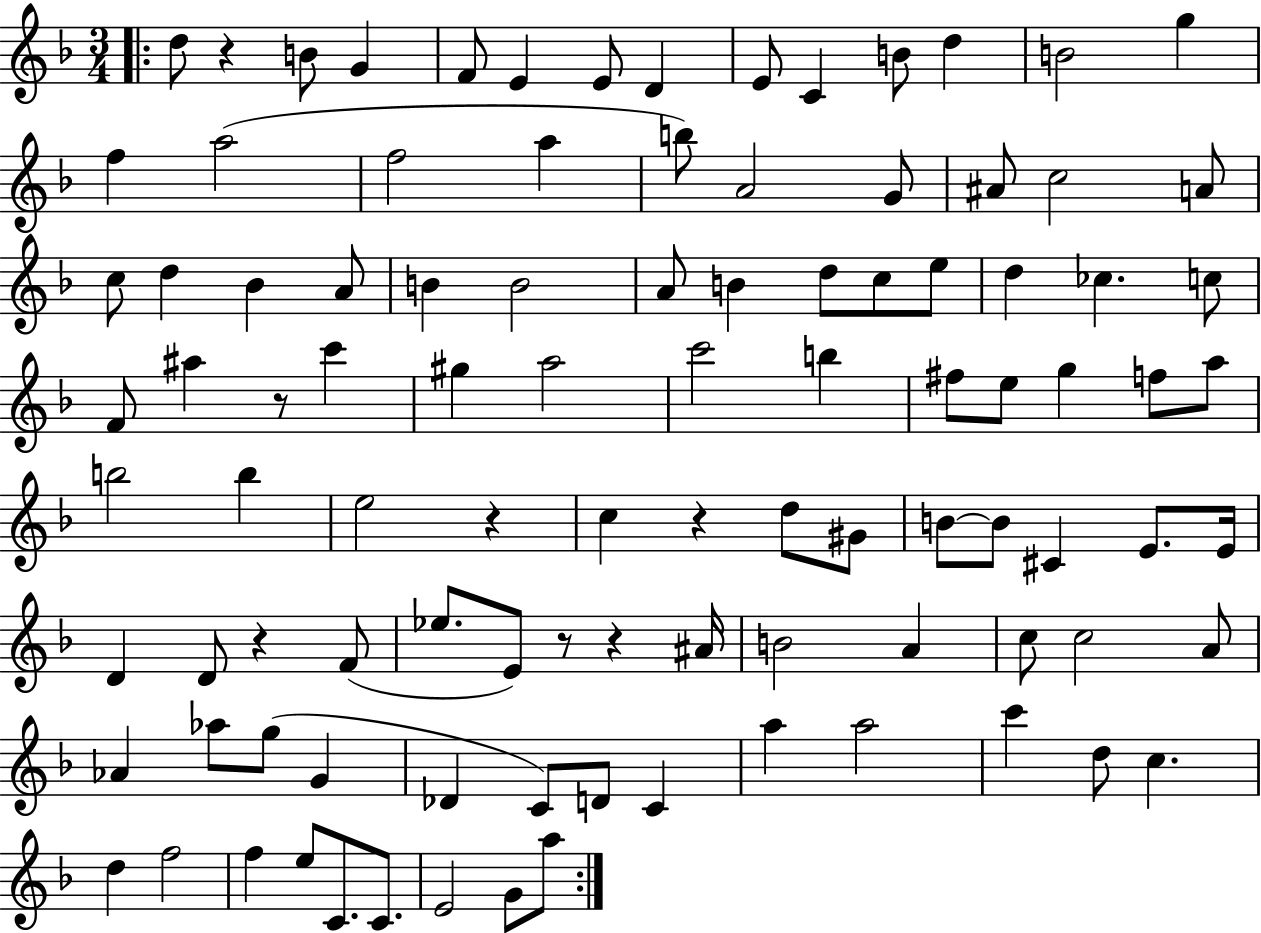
X:1
T:
M:3/4
L:1/8
K:F
|: d z2 =B G2 | F E2 E D2 | E C2 =B d2 | =B4 g2 |
f2 (a4 | f4 a2 | =b) A4 G | ^A c4 =A |
c d2 B2 A | =B2 =B4 | A =B2 d c e | d2 _c3 =c |
F ^a2 z c'2 | ^g2 a4 | c'4 =b2 | ^f e g2 =f a |
=b4 =b2 | e4 z2 | c2 z2 d ^G | =B- =B ^C2 E3/2 E/2 |
D2 D z2 (F | _e3/2 =E) z z2 ^A/2 | =B4 A2 | c c4 A |
_A2 _a (g G2 | _D2 C) =D C2 | a2 a4 | c'2 d c3 |
d2 f4 | f2 e C3/2 C3/2 | E4 G a :|